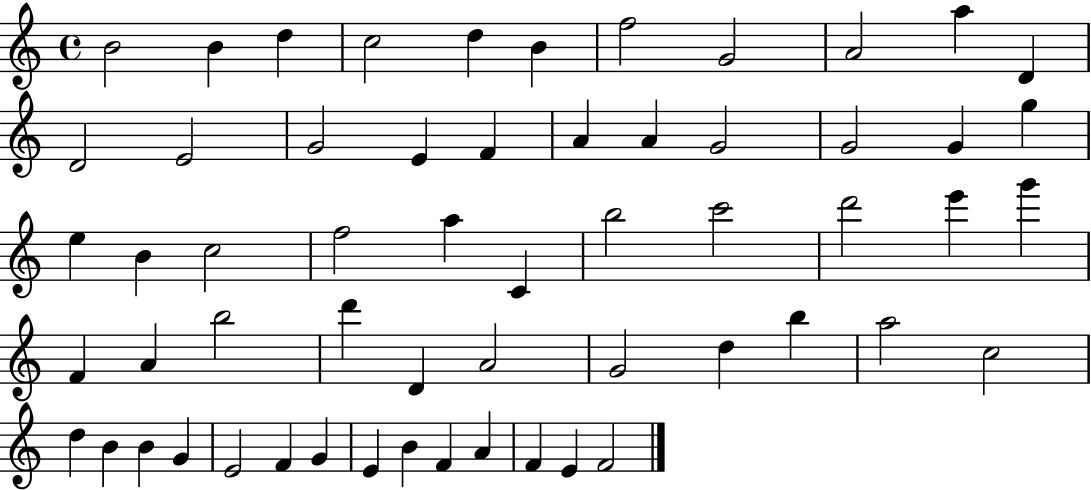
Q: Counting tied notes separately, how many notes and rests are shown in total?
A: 58